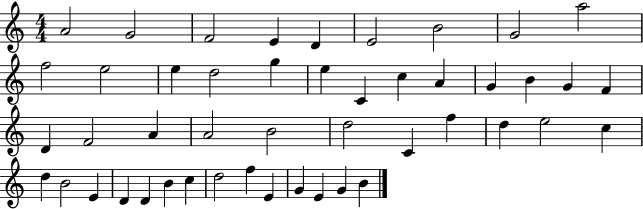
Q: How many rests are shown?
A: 0